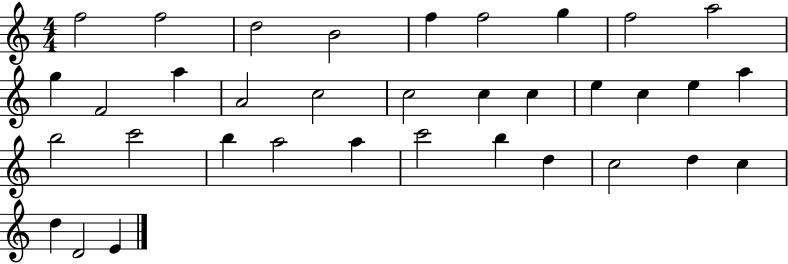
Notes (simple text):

F5/h F5/h D5/h B4/h F5/q F5/h G5/q F5/h A5/h G5/q F4/h A5/q A4/h C5/h C5/h C5/q C5/q E5/q C5/q E5/q A5/q B5/h C6/h B5/q A5/h A5/q C6/h B5/q D5/q C5/h D5/q C5/q D5/q D4/h E4/q